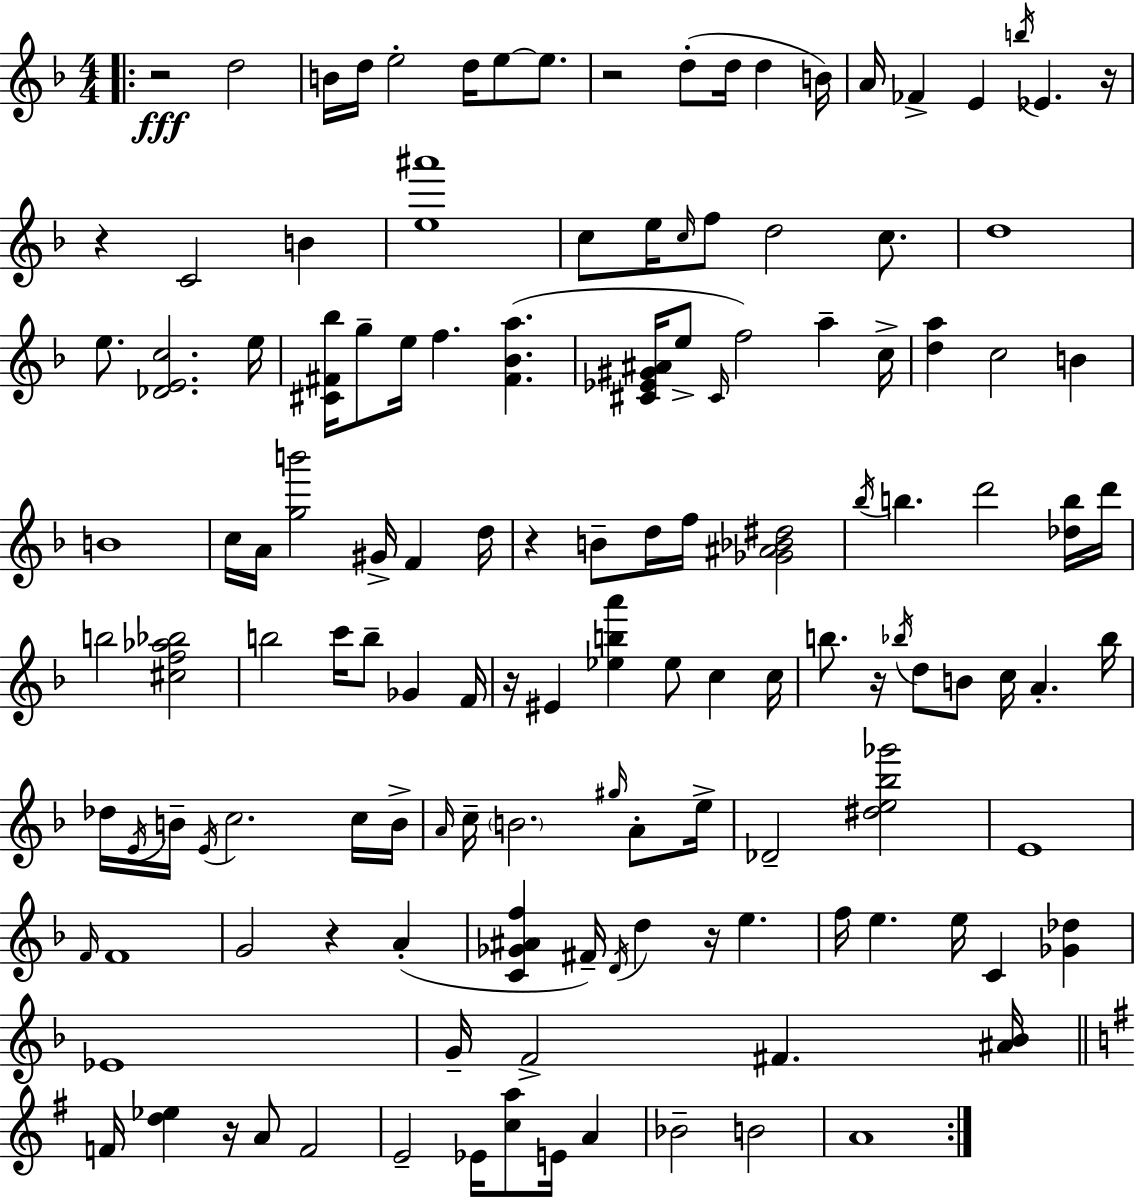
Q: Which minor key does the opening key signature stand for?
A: D minor